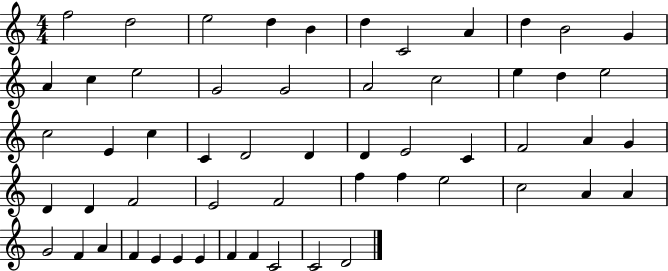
F5/h D5/h E5/h D5/q B4/q D5/q C4/h A4/q D5/q B4/h G4/q A4/q C5/q E5/h G4/h G4/h A4/h C5/h E5/q D5/q E5/h C5/h E4/q C5/q C4/q D4/h D4/q D4/q E4/h C4/q F4/h A4/q G4/q D4/q D4/q F4/h E4/h F4/h F5/q F5/q E5/h C5/h A4/q A4/q G4/h F4/q A4/q F4/q E4/q E4/q E4/q F4/q F4/q C4/h C4/h D4/h